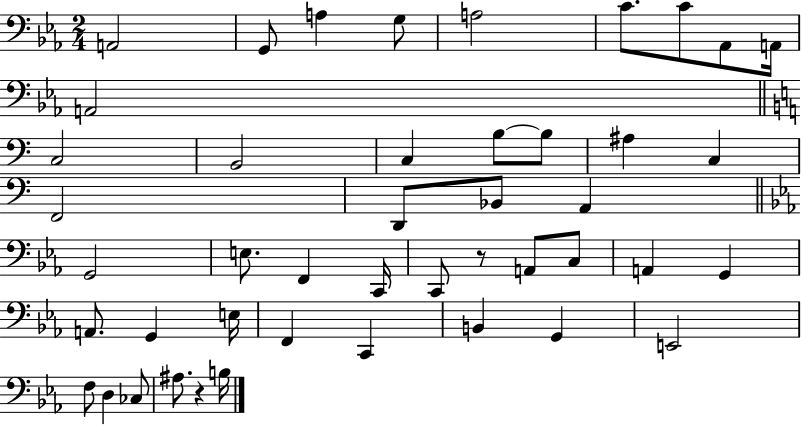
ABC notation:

X:1
T:
M:2/4
L:1/8
K:Eb clef=bass
=A,,4 | G,, =A,2 G, | =A,4 | C3/2 C A,, =A,,/2 |
=A,,4 ||
K:Am clef=bass
C,4 | B,,4 | C,2 B,- B, | ^A,2 C,2 |
F,,4 | D,, _B,, A,,2 ||
K:Cm clef=bass
G,,4 | =E,3/2 F,,2 C,,/2 | C,, z =A,, C, | =A,,2 G,,2 |
=A,,3/2 G,,2 =E,/2 | F,,2 C,,2 | =B,,2 G,,2 | =E,,4 |
F, D,2 _C, | ^A,3/2 z2 =B,/2 |]